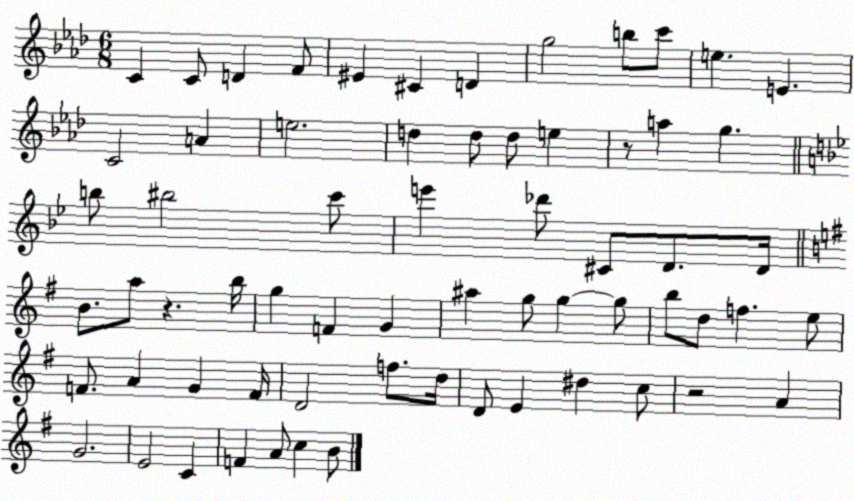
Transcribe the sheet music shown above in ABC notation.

X:1
T:
M:6/8
L:1/8
K:Ab
C2 C =D2 F | ^E2 ^C2 =D2 | g4 =b c' | =e3 =E3 |
C4 =A2 | =e6 | =d2 =d =d =e2 | z =a2 g3 ||
K:Bb
=b ^b4 c' | =e'2 _d' ^C =D3/2 =D/2 ||
K:Em
B3/2 a z3 b/2 | g2 =F2 G2 | ^a2 g g2- g | b d =f3 e |
=F3/2 A2 G2 =F/2 | D4 =f3/2 d/2 | D E2 ^d2 c | z4 A2 |
G6 | E4 C2 | =F2 A c2 B |]